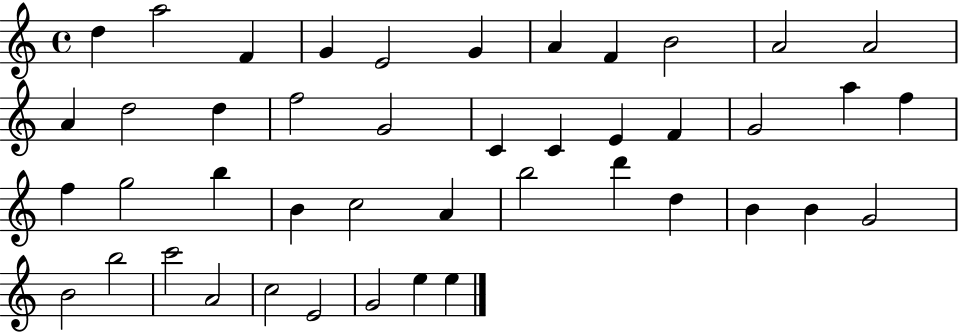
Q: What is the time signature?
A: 4/4